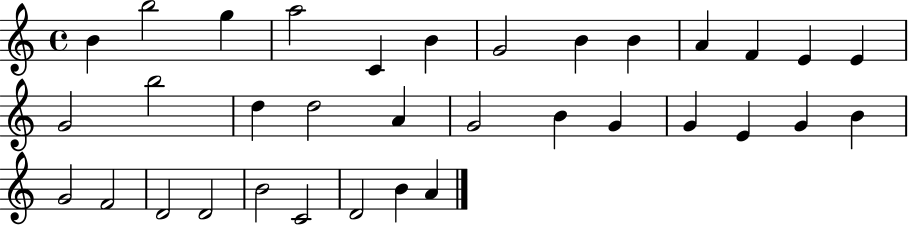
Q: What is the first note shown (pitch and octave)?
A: B4